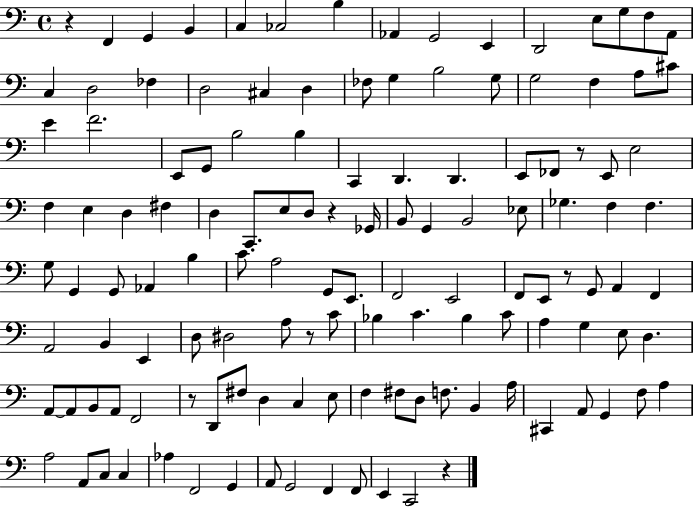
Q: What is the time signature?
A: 4/4